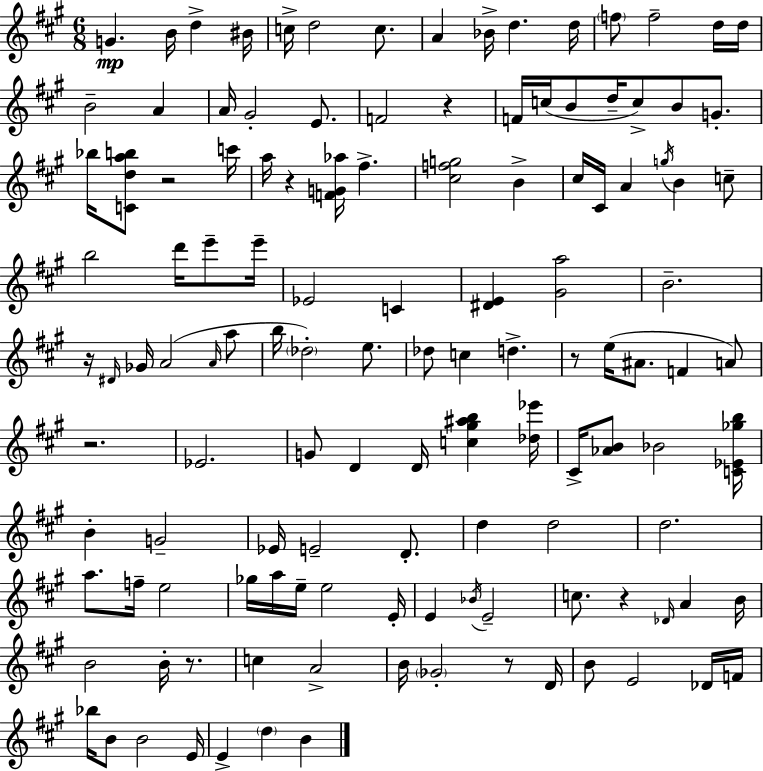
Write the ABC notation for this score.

X:1
T:
M:6/8
L:1/8
K:A
!mp!=G3 B/2 !accent!d2 ^B/2 | !accent!=c/2 d4 =c3/2 | A2 !accent!_B/2 d3 d/2 | =f !tenuto!=f4 d/2 d/2 |
!tenuto!B4 A2 | A/2 .G4 E3/2 | =F4 z2 | =F/2 (=c/2 B !tenuto!d/2 !accent!=c) B .=G3/2 |
_b/2 [=Cda=b] z4 =c'/2 | a/2 z2 [=F=G_a]/2 !accent!^f3 | [c=f=g]4 !accent!B2 | c/2 C/2 A2 {/=g/2} B2 !tenuto!=c |
b4 d'/2 !tenuto!e' !tenuto!e'/2 | _E4 =C2 | [^DE]2 [Ga]4 | !tenuto!B6 |
z/2 {^D/2} _G/2 (A4 {A/2} a | b/2 ._d4) e3/2 | _d =c2 !accent!=d3 | z (e/2 ^A3/2 =F2 =A) |
z6 | _E6 | =G D2 D/2 [=c^g^ab]2 [_d_e']/2 | !accent!C/2 [_AB] _B4 [=C_E_g=b]/2 |
.B2 !tenuto!=G4 | _E/2 !tenuto!=E4 .D3/2 | d2 d4 | d6 |
a3/2 !tenuto!=f/2 e4 | _g/2 a/2 !tenuto!e/2 e4 .E/2 | E2 {/_B/2} !tenuto!E4 | =c3/2 z2 {_D/2} A2 B/2 |
B4 .B/2 z3/2 | =c2 !accent!A4 | B/2 ._G4 z D/2 | B E4 _D/2 =F/2 |
_b/2 =B =B4 E/2 | !accent!E2 d2 B2 |]